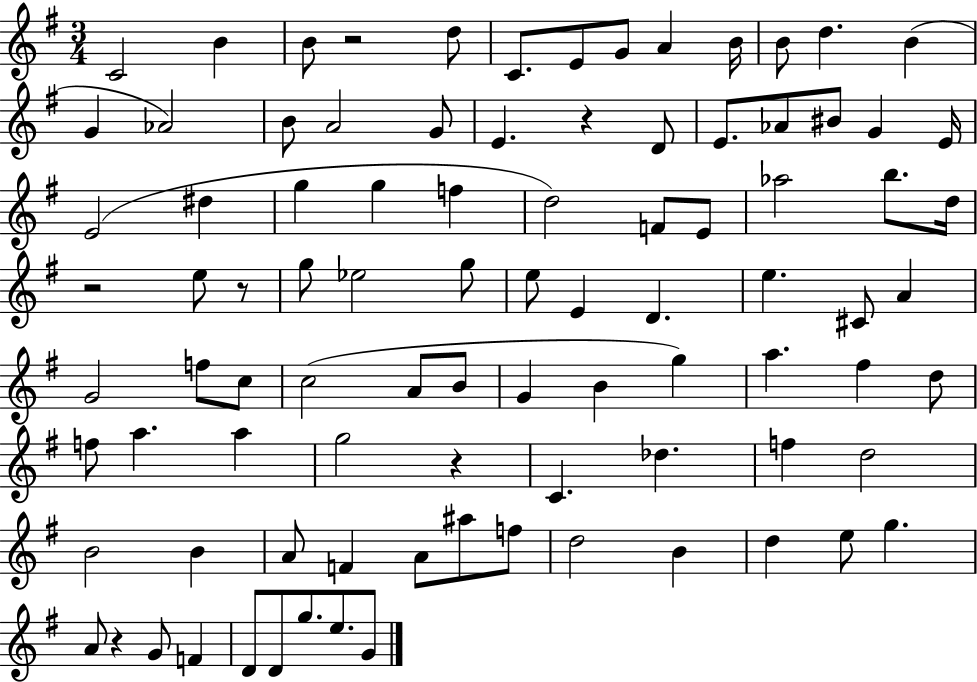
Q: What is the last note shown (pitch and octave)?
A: G4